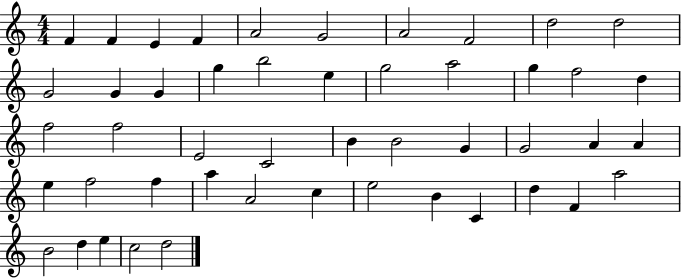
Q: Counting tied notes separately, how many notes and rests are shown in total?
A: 48